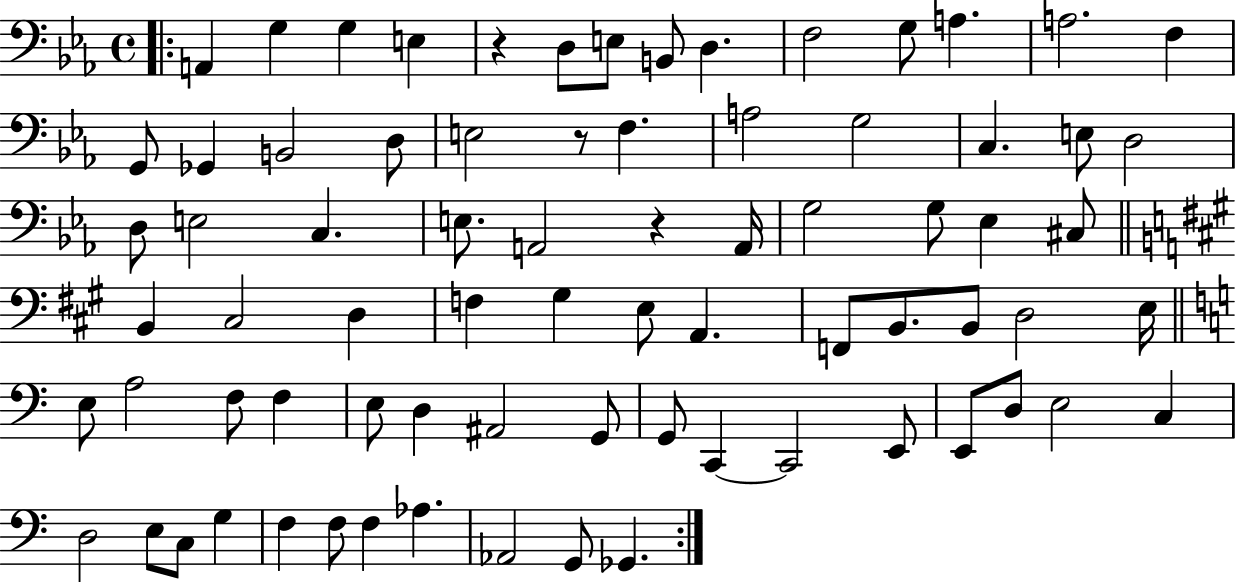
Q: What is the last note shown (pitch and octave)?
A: Gb2